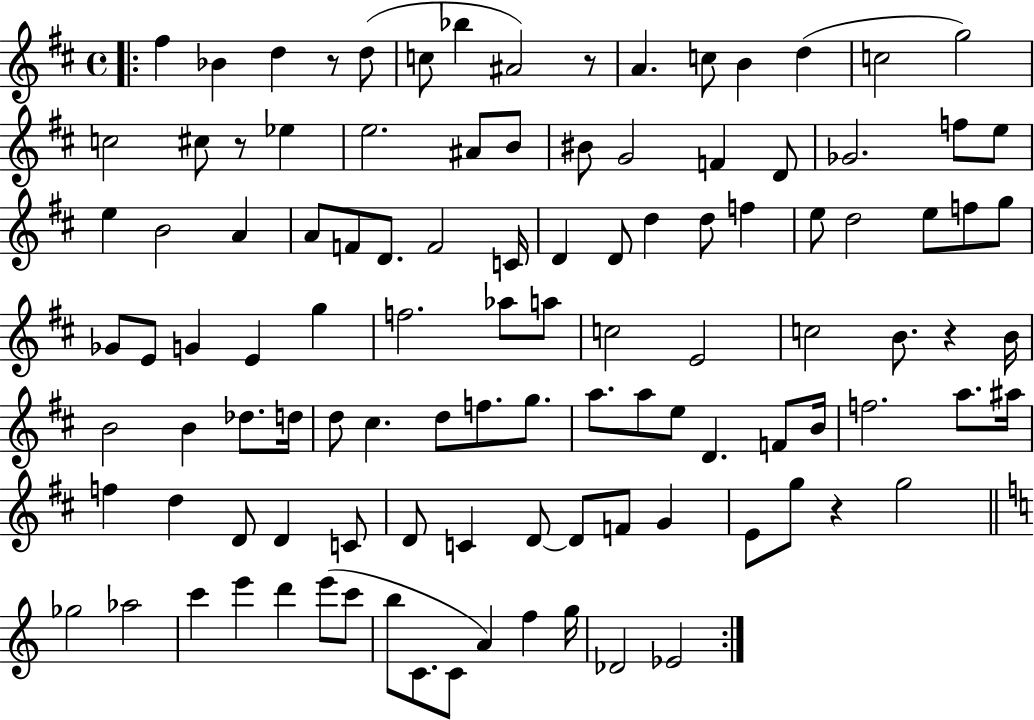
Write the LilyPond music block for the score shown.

{
  \clef treble
  \time 4/4
  \defaultTimeSignature
  \key d \major
  \repeat volta 2 { \bar ".|:" fis''4 bes'4 d''4 r8 d''8( | c''8 bes''4 ais'2) r8 | a'4. c''8 b'4 d''4( | c''2 g''2) | \break c''2 cis''8 r8 ees''4 | e''2. ais'8 b'8 | bis'8 g'2 f'4 d'8 | ges'2. f''8 e''8 | \break e''4 b'2 a'4 | a'8 f'8 d'8. f'2 c'16 | d'4 d'8 d''4 d''8 f''4 | e''8 d''2 e''8 f''8 g''8 | \break ges'8 e'8 g'4 e'4 g''4 | f''2. aes''8 a''8 | c''2 e'2 | c''2 b'8. r4 b'16 | \break b'2 b'4 des''8. d''16 | d''8 cis''4. d''8 f''8. g''8. | a''8. a''8 e''8 d'4. f'8 b'16 | f''2. a''8. ais''16 | \break f''4 d''4 d'8 d'4 c'8 | d'8 c'4 d'8~ d'8 f'8 g'4 | e'8 g''8 r4 g''2 | \bar "||" \break \key c \major ges''2 aes''2 | c'''4 e'''4 d'''4 e'''8( c'''8 | b''8 c'8. c'8 a'4) f''4 g''16 | des'2 ees'2 | \break }
}